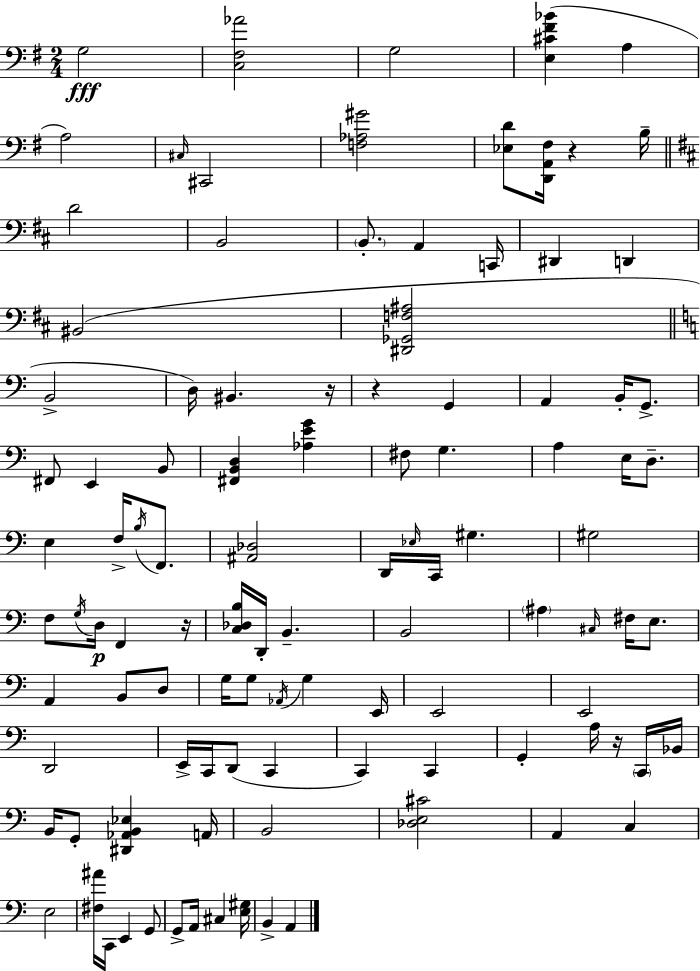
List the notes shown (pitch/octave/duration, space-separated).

G3/h [C3,F#3,Ab4]/h G3/h [E3,C#4,F#4,Bb4]/q A3/q A3/h {C#3/s} C#2/h [F3,Ab3,G#4]/h [Eb3,D4]/e [D2,A2,F#3]/s R/q B3/s D4/h B2/h B2/e. A2/q C2/s D#2/q D2/q B#2/h [D#2,Gb2,F3,A#3]/h B2/h D3/s B#2/q. R/s R/q G2/q A2/q B2/s G2/e. F#2/e E2/q B2/e [F#2,B2,D3]/q [Ab3,E4,G4]/q F#3/e G3/q. A3/q E3/s D3/e. E3/q F3/s {B3/s} F2/e. [A#2,Db3]/h D2/s {Eb3/s} C2/s G#3/q. G#3/h F3/e {G3/s} D3/s F2/q R/s [C3,Db3,B3]/s D2/s B2/q. B2/h A#3/q {C#3/s} F#3/s E3/e. A2/q B2/e D3/e G3/s G3/e {Ab2/s} G3/q E2/s E2/h E2/h D2/h E2/s C2/s D2/e C2/q C2/q C2/q G2/q A3/s R/s C2/s Bb2/s B2/s G2/e [D#2,Ab2,B2,Eb3]/q A2/s B2/h [Db3,E3,C#4]/h A2/q C3/q E3/h [F#3,A#4]/s C2/s E2/q G2/e G2/e A2/s C#3/q [E3,G#3]/s B2/q A2/q